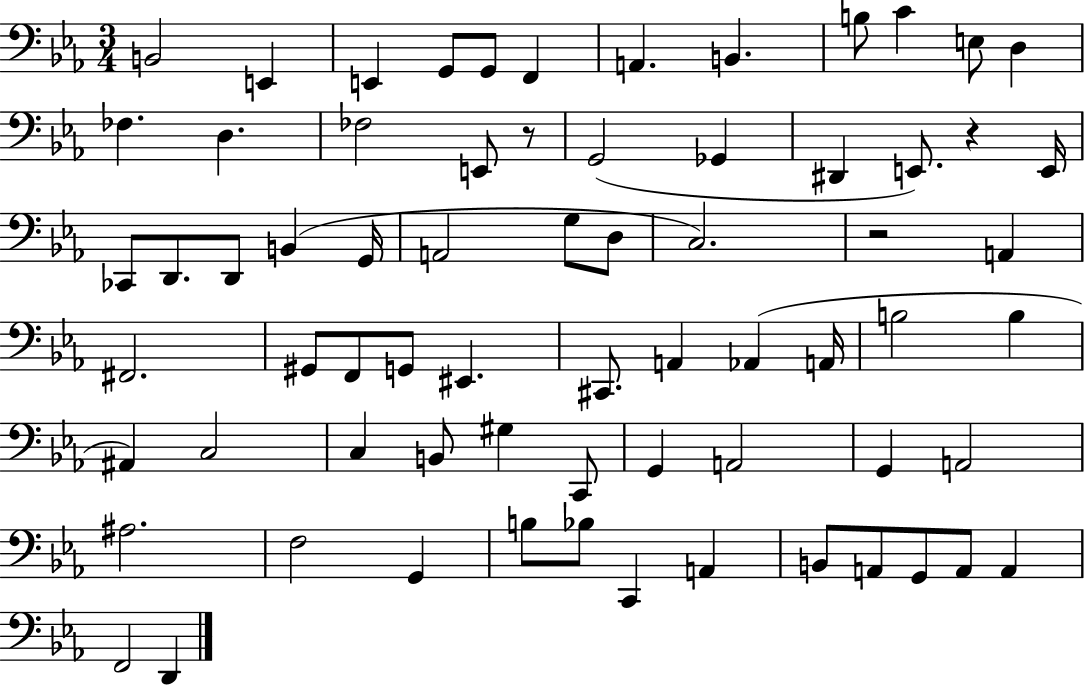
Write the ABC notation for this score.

X:1
T:
M:3/4
L:1/8
K:Eb clef=bass
=B,,4 =E,,2 | =E,,2 G,, G,, F,,2 | =A,,3 =B,,3 | =B, C2 =E, D,2 |
_F,3 D,3 | _F,4 =E,, z | (G,,4 _G,,2 | ^D,,2 =E,,3/2) z2 =E,,/2 |
_C,, D,,3/2 D,, (=B,,2 G,,/2 | =A,,4 G, D, | C,6) | z4 =A,,2 |
^F,,6 | ^G,, F,, =G,, ^E,,3 | ^C,,3/2 =A,,2 (_A,,2 =A,,/2 | =B,4 =B,2 |
^A,,2) C,4 | C,2 =B,, ^G,2 C,, | G,,2 =A,,4 | G,,2 =A,,4 |
^A,6 | F,4 G,,2 | =B, _B, C,,2 =A,,2 | =B,, =A,, G,, =A,, =A,,2 |
F,,4 D,,2 |]